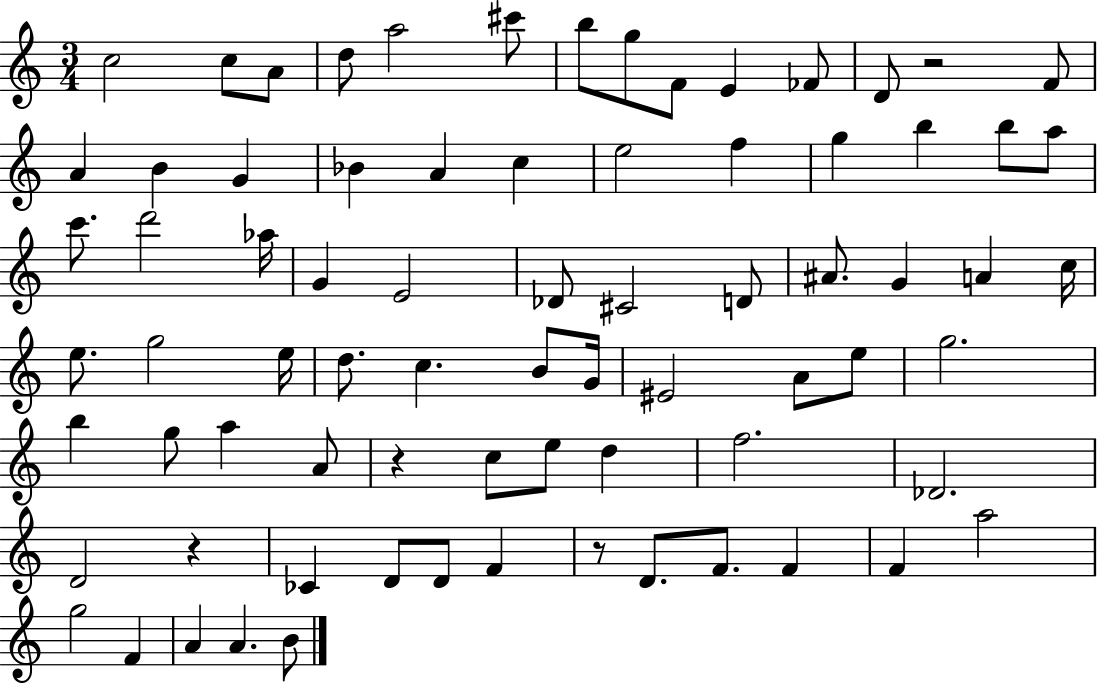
C5/h C5/e A4/e D5/e A5/h C#6/e B5/e G5/e F4/e E4/q Fb4/e D4/e R/h F4/e A4/q B4/q G4/q Bb4/q A4/q C5/q E5/h F5/q G5/q B5/q B5/e A5/e C6/e. D6/h Ab5/s G4/q E4/h Db4/e C#4/h D4/e A#4/e. G4/q A4/q C5/s E5/e. G5/h E5/s D5/e. C5/q. B4/e G4/s E#4/h A4/e E5/e G5/h. B5/q G5/e A5/q A4/e R/q C5/e E5/e D5/q F5/h. Db4/h. D4/h R/q Cb4/q D4/e D4/e F4/q R/e D4/e. F4/e. F4/q F4/q A5/h G5/h F4/q A4/q A4/q. B4/e